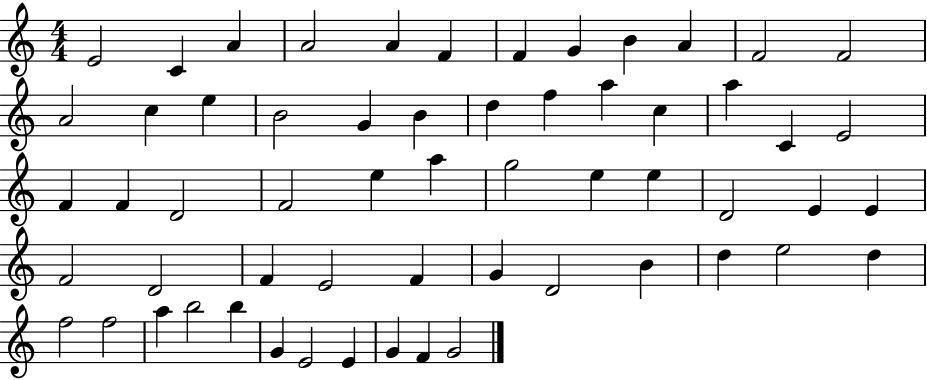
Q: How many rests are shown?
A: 0